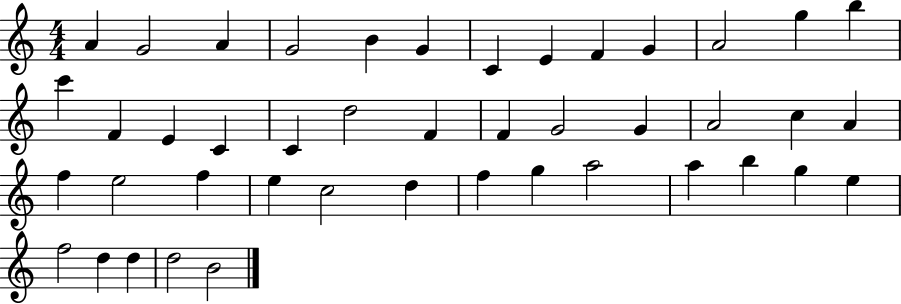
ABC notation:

X:1
T:
M:4/4
L:1/8
K:C
A2 G4 A2 | G4 B2 G2 | C2 E2 F2 G2 | A4 g2 b2 |
c'2 F2 E2 C2 | C2 d4 F2 | F2 G4 G2 | A4 c2 A2 |
f2 e4 f2 | e2 c4 d2 | f2 g2 a4 | a2 b2 g2 e2 |
f4 d2 d2 | d4 B4 |]